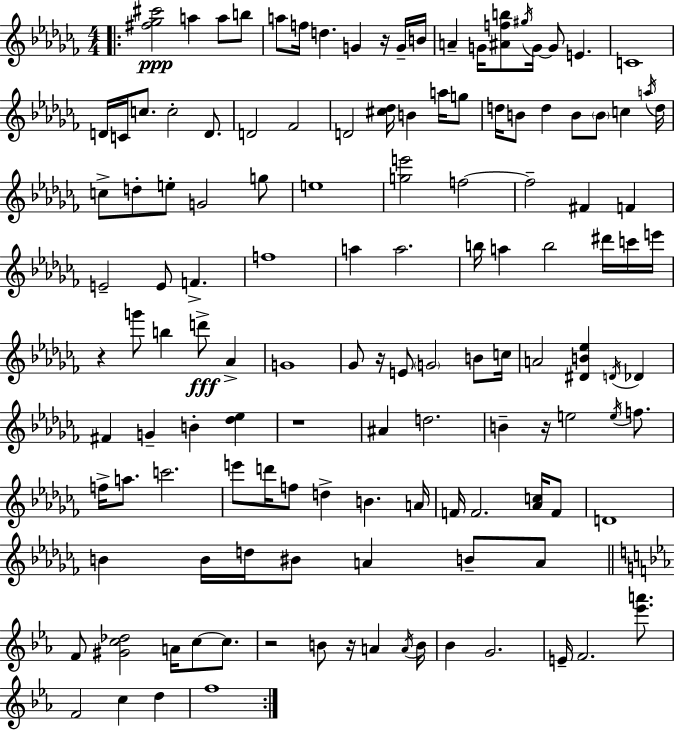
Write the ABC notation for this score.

X:1
T:
M:4/4
L:1/8
K:Abm
|: !ppp![^fg^c']4 =a2 =a =b | =a =f/2 =d3 =G2 z/2 !tenuto!=G/2 =B/2 | !tenuto!=A2 =G/2 [^A=f=b] {/^g/2} =G/2- =G =E3 | =C8 |
=D/2 =C/2 =c3/2 .=c4 =D3/2 | =D4 F4 | =D4 [^c_d]/2 =B2 =a/2 =g | =d/2 =B =d2 =B =B =c2 {/=a/2} =d/2 |
!accent!=c .=d .=e =G4 =g | =e8 | [=g=e']4 =f4- | !tenuto!=f4 ^F2 =F2 |
!tenuto!=E4 =E !accent!=F3 | =f8 | =a2 =a6 | =b/2 =a2 =b4 ^d'/2 =c'/2 =e'/2 |
z2 =g' =b2 !fff!!accent!=d' !accent!A2 | =G8 | G z/2 =E =G4 =B =c/2 | =A4 [^D=Be]2 {/=D/2} _D2 |
^F2 !tenuto!=G2 .=B2 [de]2 | z8 | ^A2 =d6 | !tenuto!=B2 z/2 =e4 {/=e/2} =f3/2 |
!accent!=f/2 =a3/2 =c'6 | =e' =d'/2 =f !accent!=d2 =B3 =A/2 | =F/2 =F6 [A=c]/2 =F | =D8 |
=B2 =B/2 =d/2 ^B =A2 !tenuto!=B =A ||
K:Cm
F [^Gc_d]4 =A/2 c- c3/2 | z4 =B z/2 =A2 {/=A/2} =B/2 | B2 G6 | !tenuto!=E/2 F6 [_e'=a']3/2 |
F4 c2 d2 | f8 :|